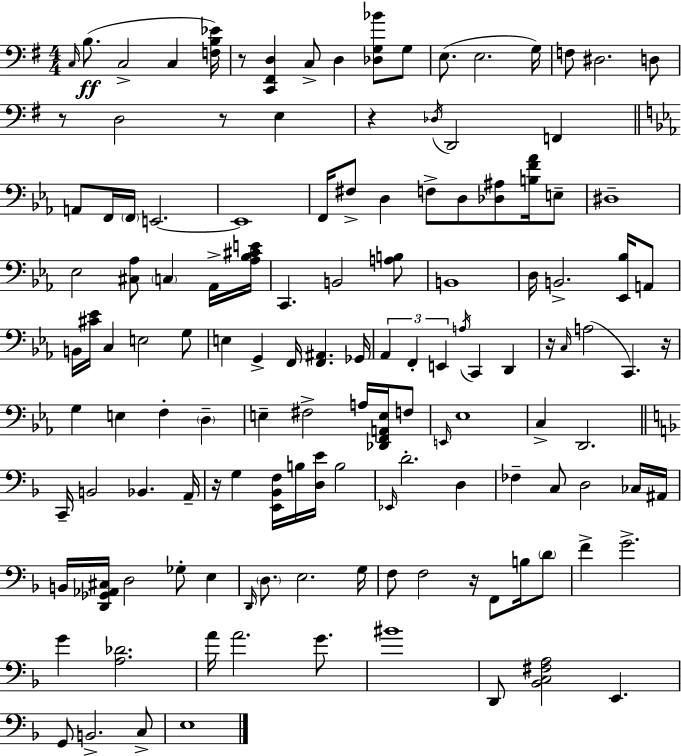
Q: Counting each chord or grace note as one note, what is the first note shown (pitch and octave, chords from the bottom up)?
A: C3